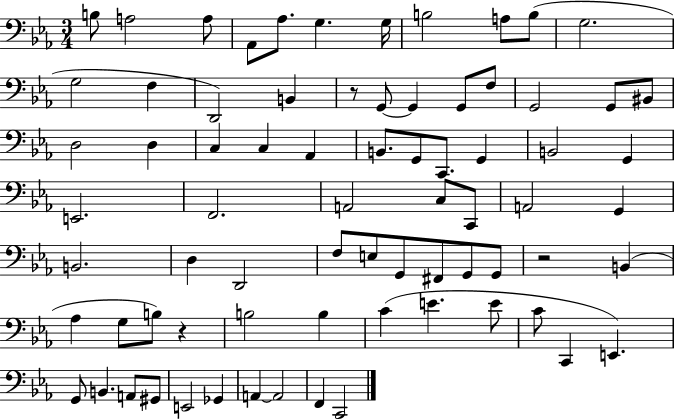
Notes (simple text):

B3/e A3/h A3/e Ab2/e Ab3/e. G3/q. G3/s B3/h A3/e B3/e G3/h. G3/h F3/q D2/h B2/q R/e G2/e G2/q G2/e F3/e G2/h G2/e B#2/e D3/h D3/q C3/q C3/q Ab2/q B2/e. G2/e C2/e. G2/q B2/h G2/q E2/h. F2/h. A2/h C3/e C2/e A2/h G2/q B2/h. D3/q D2/h F3/e E3/e G2/e F#2/e G2/e G2/e R/h B2/q Ab3/q G3/e B3/e R/q B3/h B3/q C4/q E4/q. E4/e C4/e C2/q E2/q. G2/e B2/q. A2/e G#2/e E2/h Gb2/q A2/q A2/h F2/q C2/h